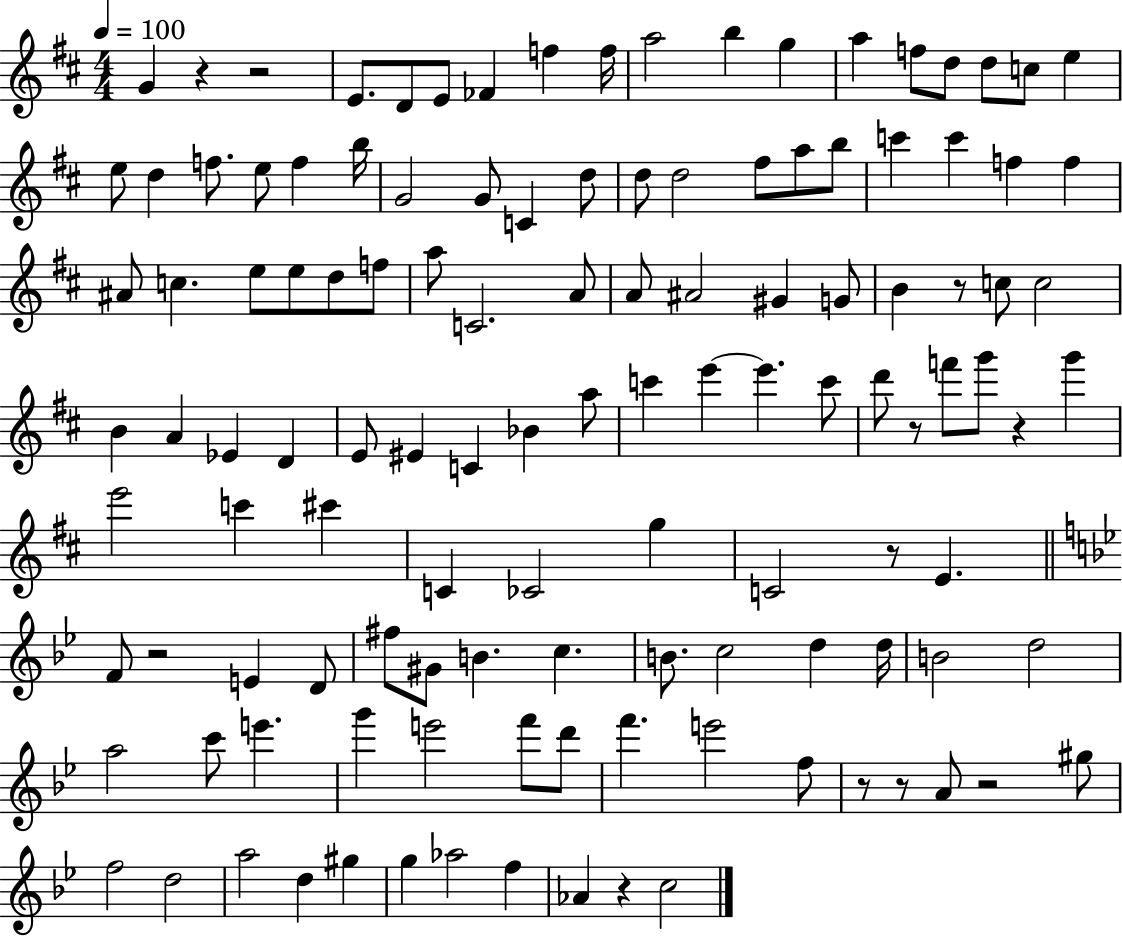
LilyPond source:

{
  \clef treble
  \numericTimeSignature
  \time 4/4
  \key d \major
  \tempo 4 = 100
  g'4 r4 r2 | e'8. d'8 e'8 fes'4 f''4 f''16 | a''2 b''4 g''4 | a''4 f''8 d''8 d''8 c''8 e''4 | \break e''8 d''4 f''8. e''8 f''4 b''16 | g'2 g'8 c'4 d''8 | d''8 d''2 fis''8 a''8 b''8 | c'''4 c'''4 f''4 f''4 | \break ais'8 c''4. e''8 e''8 d''8 f''8 | a''8 c'2. a'8 | a'8 ais'2 gis'4 g'8 | b'4 r8 c''8 c''2 | \break b'4 a'4 ees'4 d'4 | e'8 eis'4 c'4 bes'4 a''8 | c'''4 e'''4~ e'''4. c'''8 | d'''8 r8 f'''8 g'''8 r4 g'''4 | \break e'''2 c'''4 cis'''4 | c'4 ces'2 g''4 | c'2 r8 e'4. | \bar "||" \break \key bes \major f'8 r2 e'4 d'8 | fis''8 gis'8 b'4. c''4. | b'8. c''2 d''4 d''16 | b'2 d''2 | \break a''2 c'''8 e'''4. | g'''4 e'''2 f'''8 d'''8 | f'''4. e'''2 f''8 | r8 r8 a'8 r2 gis''8 | \break f''2 d''2 | a''2 d''4 gis''4 | g''4 aes''2 f''4 | aes'4 r4 c''2 | \break \bar "|."
}